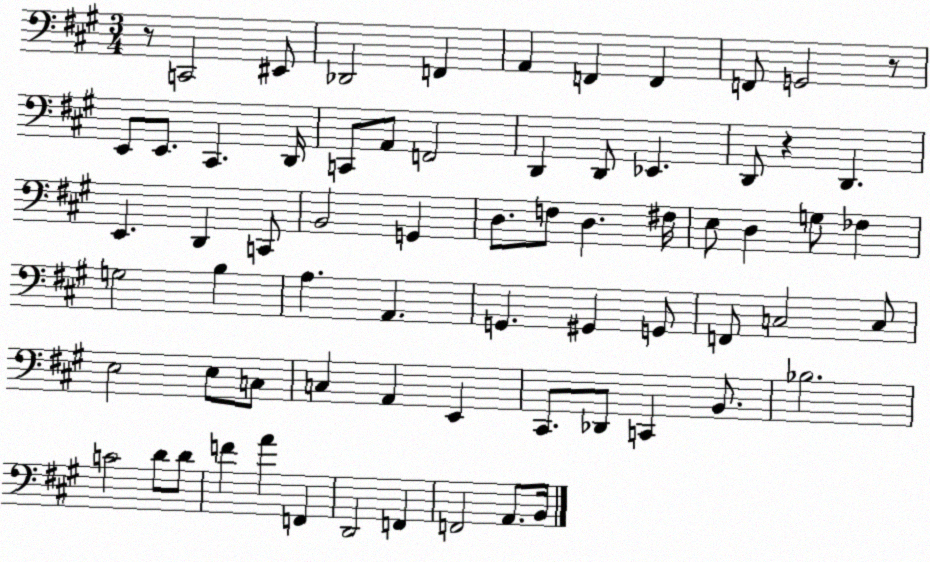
X:1
T:
M:3/4
L:1/8
K:A clef=bass
z =C,,4 ^E,, | _D,,4 =F,,2 | A,,2 =F,,2 =F,,2 | =F,, =G,,4 z |
E,, E,,3/2 C,,3 D,,/2 | =C,, A,, =F,,4 | D,,2 D,, _E,,3 | D,, z2 D,,3 |
E,,3 D,,2 =C,, | B,,4 =G,,2 | D,3/2 =F, D,3 ^F,/2 | E, D,2 =G, _F,2 |
=G,4 B,2 | A,3 A,,3 | =G,,3 ^G,,2 =G,, | =F,, =C,4 =C, |
E,4 E, =C, | =C,2 A,,2 E,,2 | C,,3/2 _D,, =C,,2 B,,3/2 | _B,6 |
=C4 D D | =F2 A2 =F,,2 | D,,4 =F,,2 | =F,,4 A,,3/2 B,,/2 |]